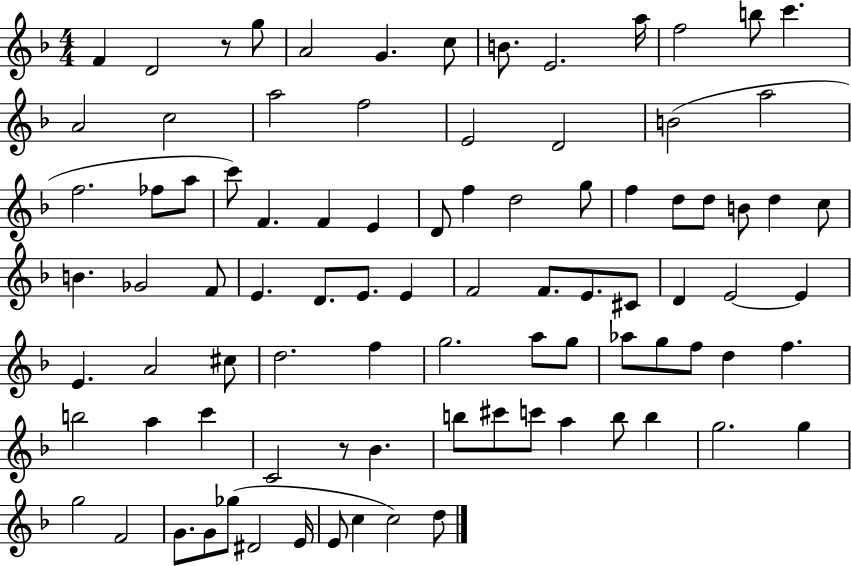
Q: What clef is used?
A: treble